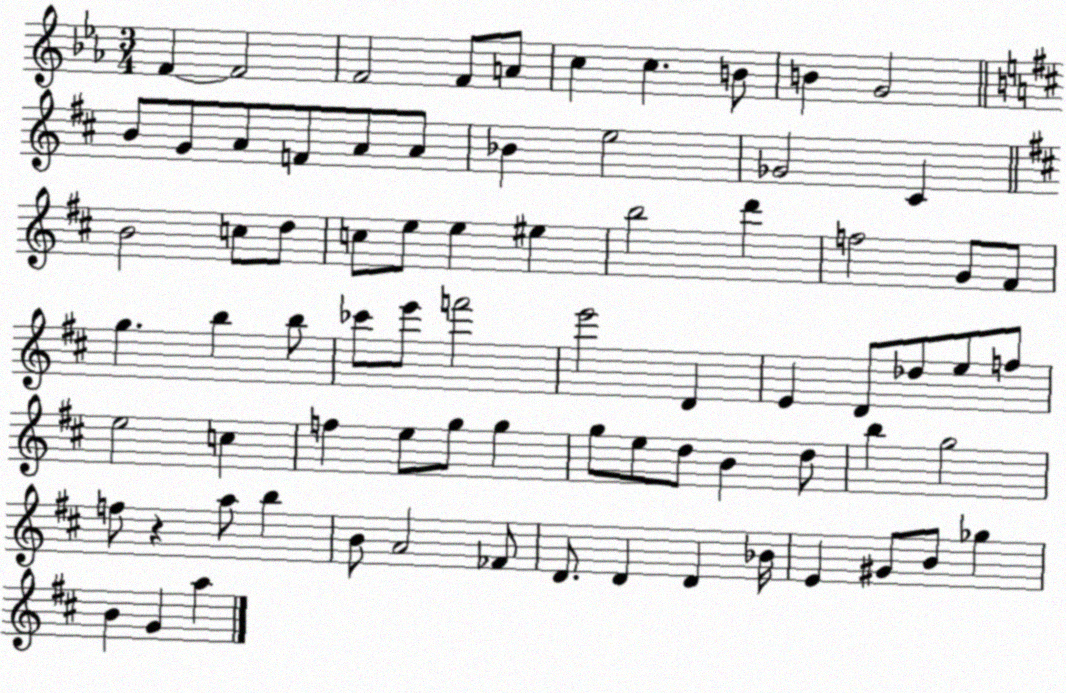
X:1
T:
M:3/4
L:1/8
K:Eb
F2- F4 | F4 F =A | c2 c3 =B | =B2 G4 ||
K:D
B G A =F A A | _B2 e4 | _G4 C2 ||
K:D
B4 =c d | =c e e2 ^e2 | b4 d'2 | =f4 G ^F |
g3 b2 b | _c' e' =f'4 | e'4 D2 | E2 D _d e =f |
e4 =c2 | =f2 e g g2 | g e d B2 d | b2 g4 |
=f z2 a b2 | B A4 _F | D3/2 D2 D2 _B/2 | E2 ^G B _g2 |
B2 G2 a2 |]